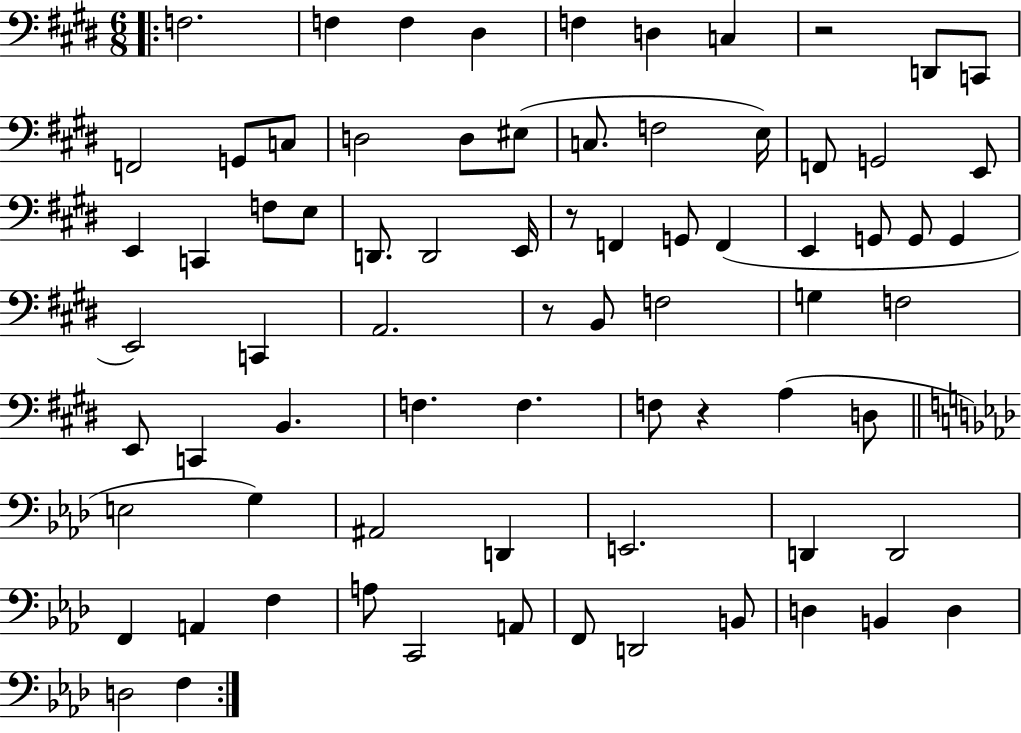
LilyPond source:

{
  \clef bass
  \numericTimeSignature
  \time 6/8
  \key e \major
  \repeat volta 2 { \bar ".|:" f2. | f4 f4 dis4 | f4 d4 c4 | r2 d,8 c,8 | \break f,2 g,8 c8 | d2 d8 eis8( | c8. f2 e16) | f,8 g,2 e,8 | \break e,4 c,4 f8 e8 | d,8. d,2 e,16 | r8 f,4 g,8 f,4( | e,4 g,8 g,8 g,4 | \break e,2) c,4 | a,2. | r8 b,8 f2 | g4 f2 | \break e,8 c,4 b,4. | f4. f4. | f8 r4 a4( d8 | \bar "||" \break \key aes \major e2 g4) | ais,2 d,4 | e,2. | d,4 d,2 | \break f,4 a,4 f4 | a8 c,2 a,8 | f,8 d,2 b,8 | d4 b,4 d4 | \break d2 f4 | }
}